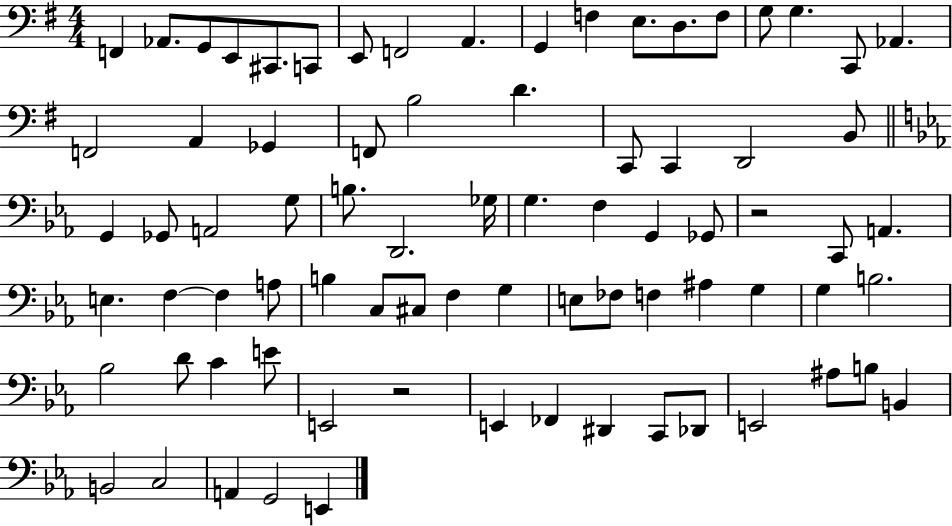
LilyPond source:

{
  \clef bass
  \numericTimeSignature
  \time 4/4
  \key g \major
  f,4 aes,8. g,8 e,8 cis,8. c,8 | e,8 f,2 a,4. | g,4 f4 e8. d8. f8 | g8 g4. c,8 aes,4. | \break f,2 a,4 ges,4 | f,8 b2 d'4. | c,8 c,4 d,2 b,8 | \bar "||" \break \key c \minor g,4 ges,8 a,2 g8 | b8. d,2. ges16 | g4. f4 g,4 ges,8 | r2 c,8 a,4. | \break e4. f4~ f4 a8 | b4 c8 cis8 f4 g4 | e8 fes8 f4 ais4 g4 | g4 b2. | \break bes2 d'8 c'4 e'8 | e,2 r2 | e,4 fes,4 dis,4 c,8 des,8 | e,2 ais8 b8 b,4 | \break b,2 c2 | a,4 g,2 e,4 | \bar "|."
}